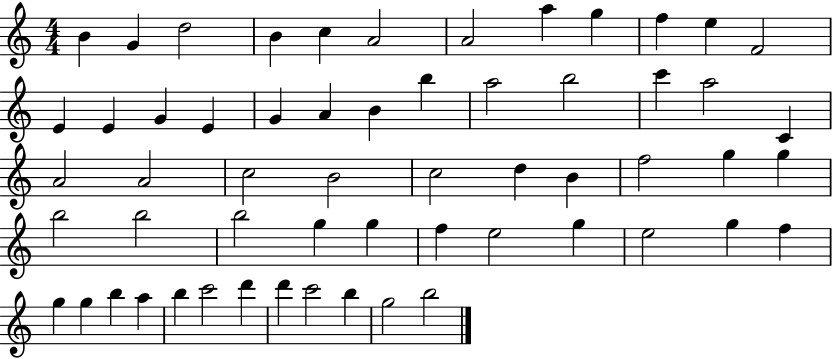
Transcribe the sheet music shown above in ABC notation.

X:1
T:
M:4/4
L:1/8
K:C
B2 G2 d4 | B2 c2 A4 | A4 a2 g2 | f2 e2 F4 |
E2 E2 G2 E2 | G2 A2 B2 b2 | a4 b4 | c'2 a4 C2 |
A4 A4 | c4 B4 | c4 d2 B2 | f4 g2 g2 |
b4 b4 | b4 g2 g2 | f2 e4 g2 | e4 g2 f2 |
g2 g2 b2 a2 | b2 c'4 d'2 | d'2 c'4 b2 | g4 b4 |]